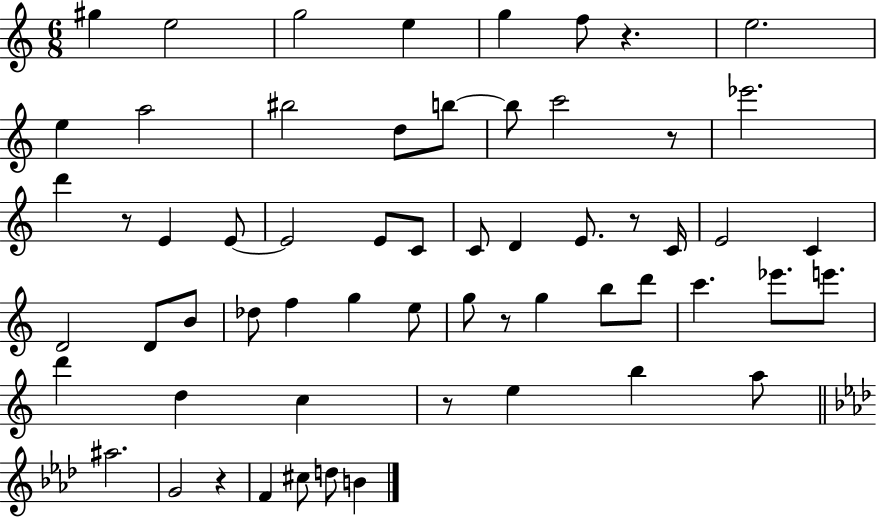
G#5/q E5/h G5/h E5/q G5/q F5/e R/q. E5/h. E5/q A5/h B#5/h D5/e B5/e B5/e C6/h R/e Eb6/h. D6/q R/e E4/q E4/e E4/h E4/e C4/e C4/e D4/q E4/e. R/e C4/s E4/h C4/q D4/h D4/e B4/e Db5/e F5/q G5/q E5/e G5/e R/e G5/q B5/e D6/e C6/q. Eb6/e. E6/e. D6/q D5/q C5/q R/e E5/q B5/q A5/e A#5/h. G4/h R/q F4/q C#5/e D5/e B4/q